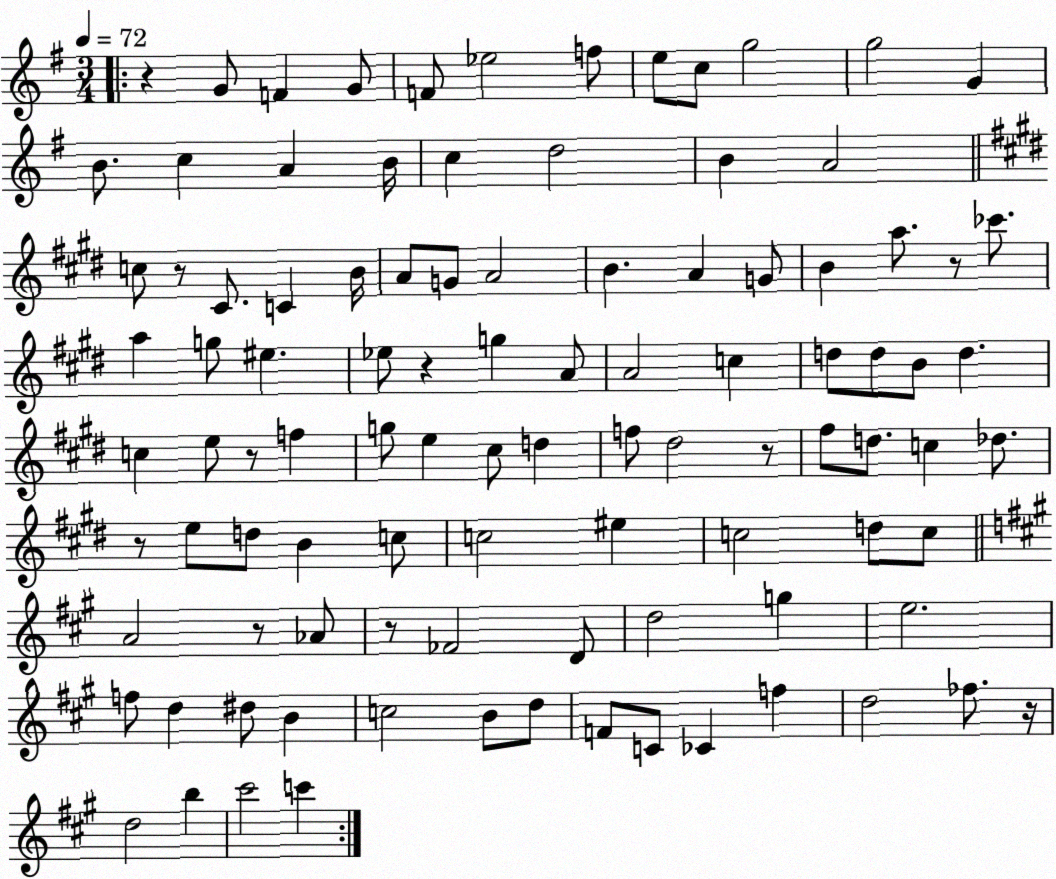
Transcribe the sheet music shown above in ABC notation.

X:1
T:
M:3/4
L:1/8
Q:1/4=72
K:G
|: z2 G =F2 G | =F _e4 =f | e c g4 | g4 G2 |
B3/2 c2 A2 B/2 | c2 d4 | B2 A4 ||
K:E
=c z ^C3/2 =C2 B/2 | A =G A4 | B3 A2 =G | B2 a3/2 z _c'3/2 |
a2 =g ^e3 | _e z2 =g2 A | A4 =c2 | =d =d B =d3 |
=c2 e z =f2 | =g e2 c =d2 | =f d4 z | f =d3/2 =c2 _d3/2 |
z e =d B2 =c | =c4 ^e2 | =c4 =d =c ||
K:A
A4 z _A | z _F4 D | d4 =g2 | e6 |
=f d2 ^d B2 | =c4 B d | =F =C _C2 =f2 | d4 _f3/2 z/2 |
d4 b2 | c'4 =c'2 :|